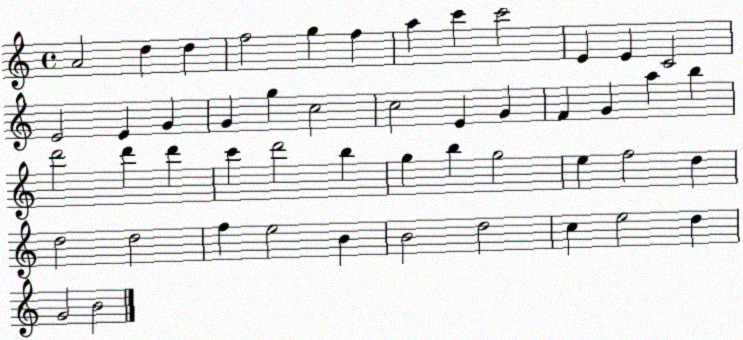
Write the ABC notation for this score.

X:1
T:
M:C
L:1/8
K:C
A4 d2 d2 | f4 g2 f2 | a2 c'2 c'4 | E2 E2 C4 |
E4 E2 G2 | G2 g2 c4 | c4 E2 G2 | F2 G2 a2 b2 |
d'4 d'2 d'2 | c'2 d'4 b2 | g2 b2 g4 | e2 f4 d2 |
d4 d4 | f2 e4 B2 | B4 d4 | c2 e4 d2 |
G4 B4 |]